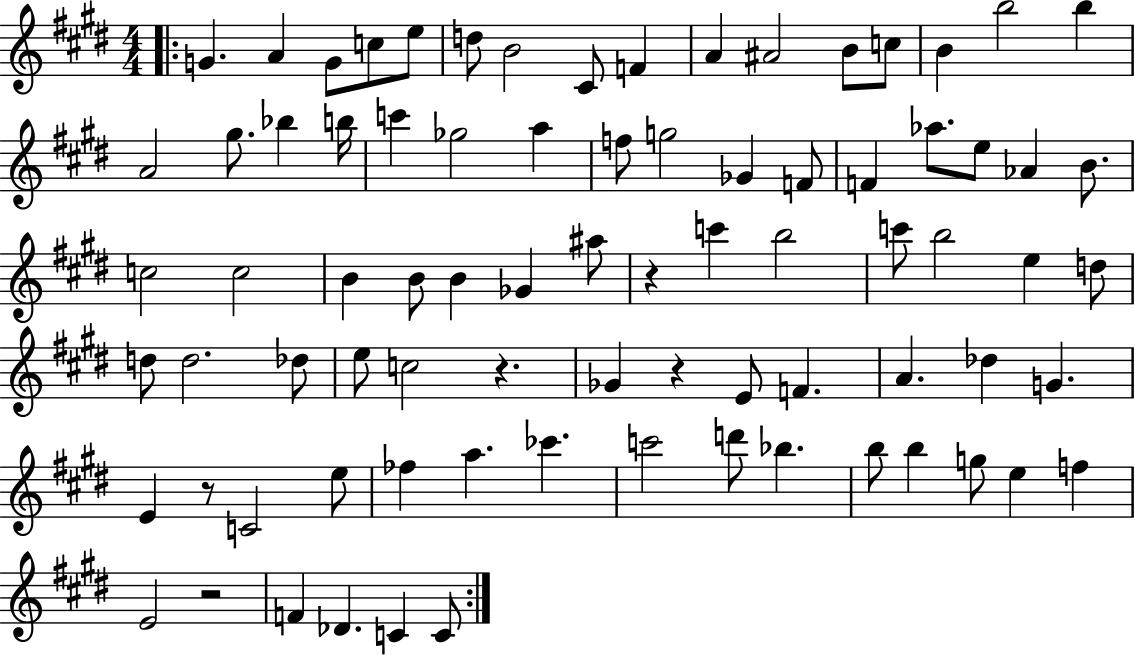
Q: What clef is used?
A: treble